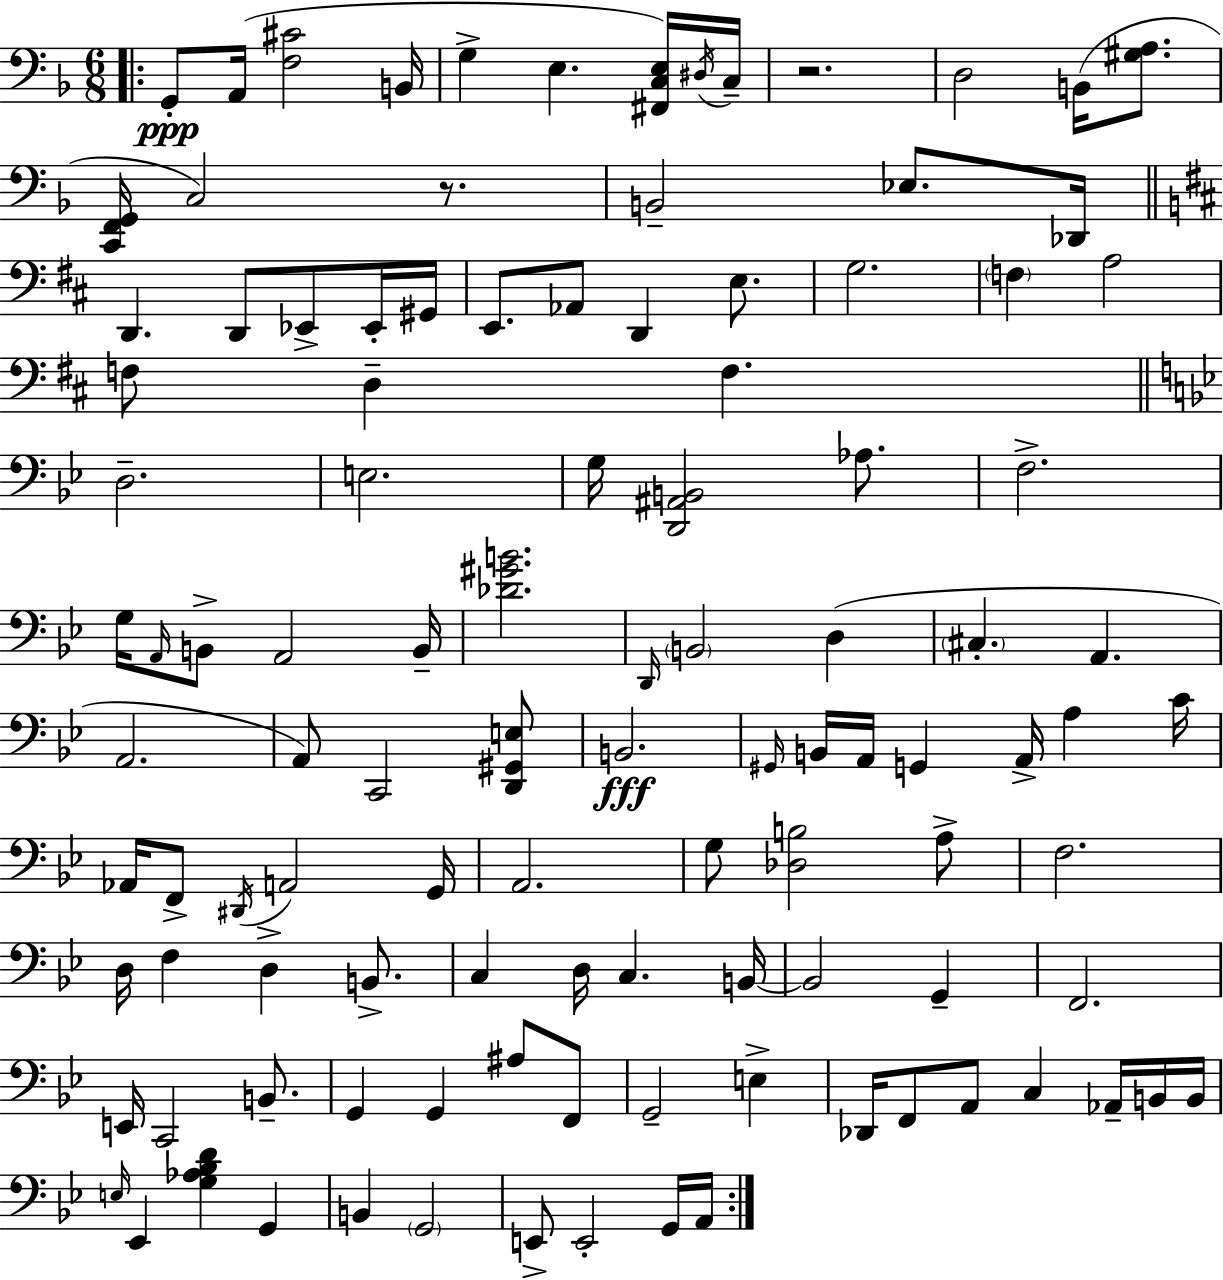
X:1
T:
M:6/8
L:1/8
K:F clef=bass
|: !ppp!.G,, (A,,/2 [F,^C]4 =B,,/2 | !accent!G,2 E,3 [^F,,C,E,]/2) {/^D,/2} !tenuto!C,/2 | z6 | D,4 (=B,,/2 [^G,A,]3/2 |
[C,,F,,G,,]/2 C,4) z3/2 | !tenuto!=B,,4 _E,3/2 _D,,/2 ||
K:D clef=bass
D,,3 D,, !accent!_E,, ._E,,/2 ^G,,/2 | E,,3/2 _A,, D,,2 E,3/2 | G,6 | =F,2 A,4 |
=F, !tenuto!D,2 =F,3 ||
K:Gm clef=bass
!tenuto!D,6 | =E,6 | G,/2 [D,,^A,,=B,,]4 _A,3/2 | !accent!F,6 |
G,/2 {A,,/2} !accent!=B,, A,,4 !tenuto!=B,,/2 | [_D^G=B]6 | {D,,/2} =B,,4 (D,2 | .^C,3 A,,3 |
A,,6 | A,,) C,,4 [D,,^G,,=E,] | !fff!=B,,6 | {^G,,/2} =B,,/2 A,,/2 =G,,2 !accent!A,,/2 A,2 C/2 |
_A,,/2 !accent!F,, {/^D,,/2} =A,,4 G,,/2 | A,,6 | G, [_D,=B,]4 !accent!A, | F,6 |
D,/2 F,2 !accent!D,2 !accent!=B,,3/2 | C,2 D,/2 C,3 =B,,/2- | =B,,4 !tenuto!G,,2 | F,,6 |
=E,,/2 C,,4 !tenuto!=B,,3/2 | G,,2 G,,2 ^A, F,, | !tenuto!G,,4 !accent!=E,2 | _D,,/2 F,, A,, C,2 !tenuto!_A,,/2 =B,,/2 =B,,/2 |
{=E,/2} _E,,2 [G,_A,B,D]2 G,,2 | =B,,2 G,,4 | !accent!=E,, .=E,,4 G,,/2 A,,/2 :|